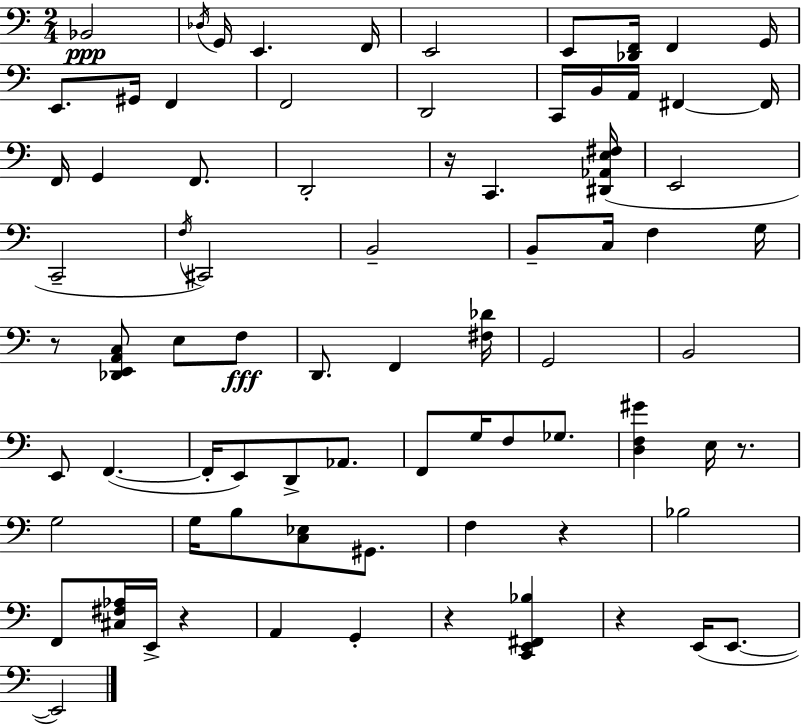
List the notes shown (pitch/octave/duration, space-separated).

Bb2/h {Db3/s} G2/s E2/q. F2/s E2/h E2/e [Db2,F2]/s F2/q G2/s E2/e. G#2/s F2/q F2/h D2/h C2/s B2/s A2/s F#2/q F#2/s F2/s G2/q F2/e. D2/h R/s C2/q. [D#2,Ab2,E3,F#3]/s E2/h C2/h {F3/s} C#2/h B2/h B2/e C3/s F3/q G3/s R/e [Db2,E2,A2,C3]/e E3/e F3/e D2/e. F2/q [F#3,Db4]/s G2/h B2/h E2/e F2/q. F2/s E2/e D2/e Ab2/e. F2/e G3/s F3/e Gb3/e. [D3,F3,G#4]/q E3/s R/e. G3/h G3/s B3/e [C3,Eb3]/e G#2/e. F3/q R/q Bb3/h F2/e [C#3,F#3,Ab3]/s E2/s R/q A2/q G2/q R/q [C2,E2,F#2,Bb3]/q R/q E2/s E2/e. E2/h